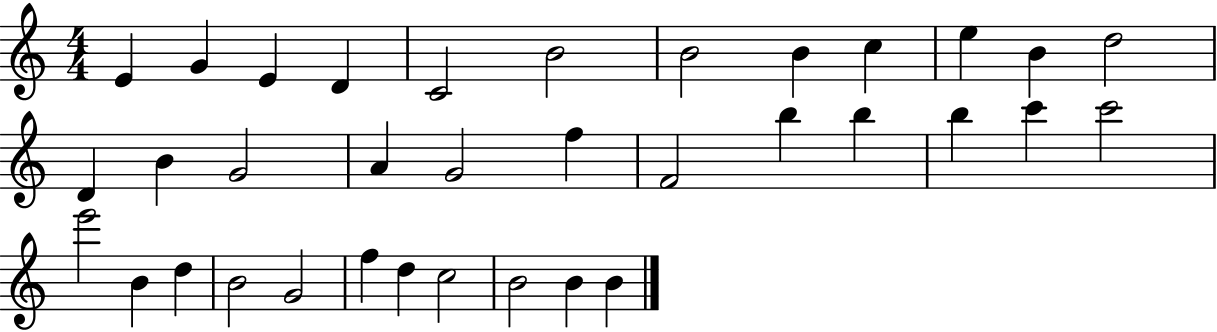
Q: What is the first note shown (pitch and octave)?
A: E4